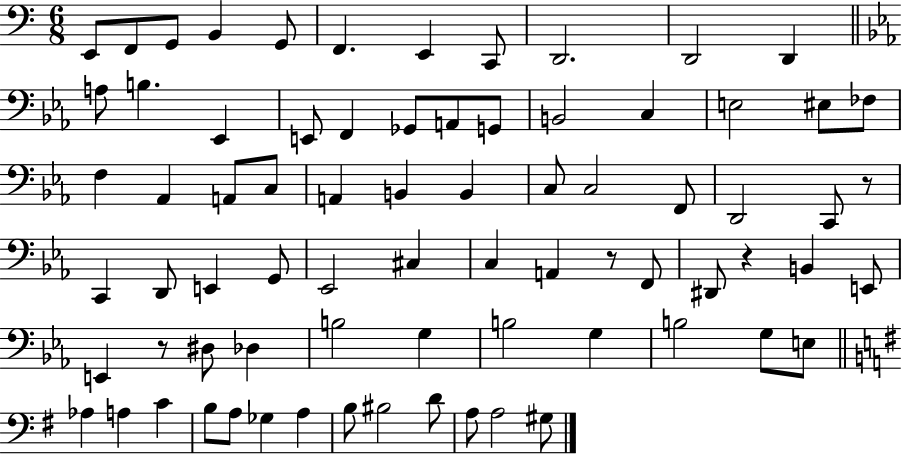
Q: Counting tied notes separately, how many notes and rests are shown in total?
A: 75